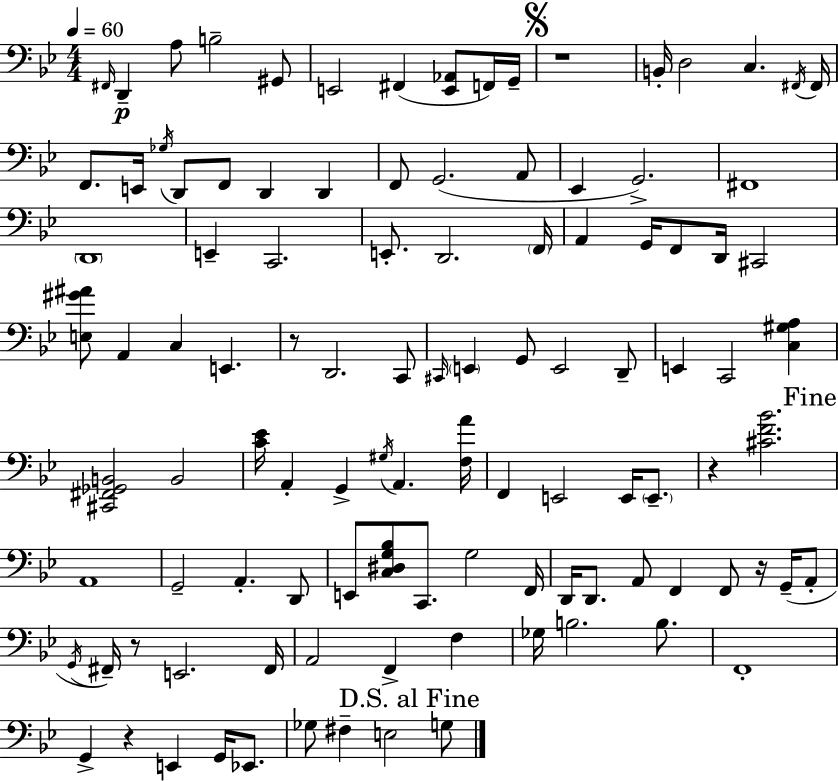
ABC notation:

X:1
T:
M:4/4
L:1/8
Q:1/4=60
K:Bb clef=bass
{^F,,/2} !p!!tenuto!D,,2 A, !tenuto!=B,4 ^G,, | =E,,4 (^F,,2 [=E,,_A,,] =F,,/2) !tenuto!G,,/2 !segno!| z8 | .=B,,/2 D,4 C,3 {/^F,,/2} ^F,,/2 |
F,,3/2 =E,,/2 {/_G,/2} D,, F,, D,,2 D,,2 | F,, (G,,6 A,, | E,,2 !accent!G,,6) | ^F,,8 |
D,,8 | !tenuto!=E,,2 C,,6 | .=E,,3/2 D,,6 F,,/2 | A,,2 G,,/2 F,, D,,/2 ^C,,4 |
[=E,^G^A] =A,,2 C,2 =E,,3 | z D,,6 C,, | {^C,,/2} =E,,2 G,, =E,,4 !tenuto!D,, | =E,,2 C,,4 [C,^G,A,]2 |
[^C,,^F,,_G,,=B,,]4 =B,,4 | [CE]/2 .A,,2 !accent!G,,2 {/^G,/2} A,,3 [F,A]/2 | F,,2 =E,,4 =E,,/2 !tenuto!=E,,3/2 | z2 [^CFB]6 "^Fine"|
A,,8 | !tenuto!G,,4 .A,,3 D,, | =E,, [C,^D,G,B,] C,,3/2 G,4 F,,/2 | D,,/2 D,,3/2 A,, F,,2 F,, z/2 (!tenuto!G,,/2 .A,, |
{/G,,/2} !tenuto!^F,,/2) z =E,,6 ^F,,/2 | A,,4 !accent!F,,2 F,2 | _G,/2 =B,6 =B,3/2 | .F,,8 |
!accent!G,,2 z2 =E,,2 G,,/2 _E,,3/2 | _G, !tenuto!^F,2 =E,4 =G, "^D.S. al Fine"|]